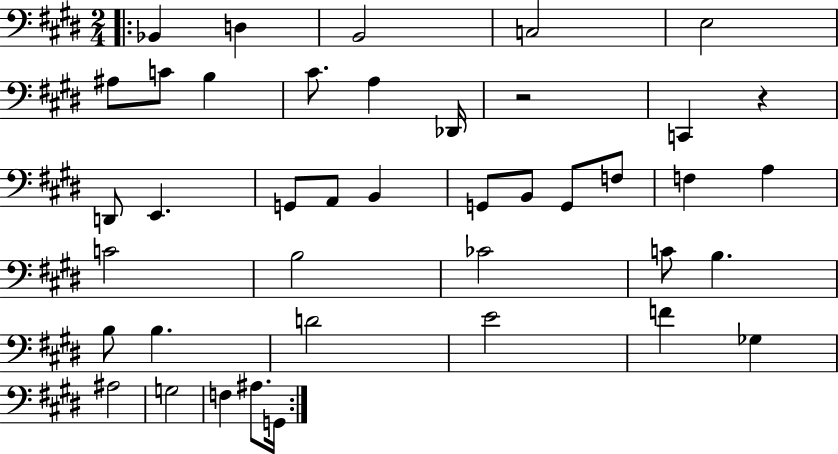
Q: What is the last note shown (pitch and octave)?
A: G2